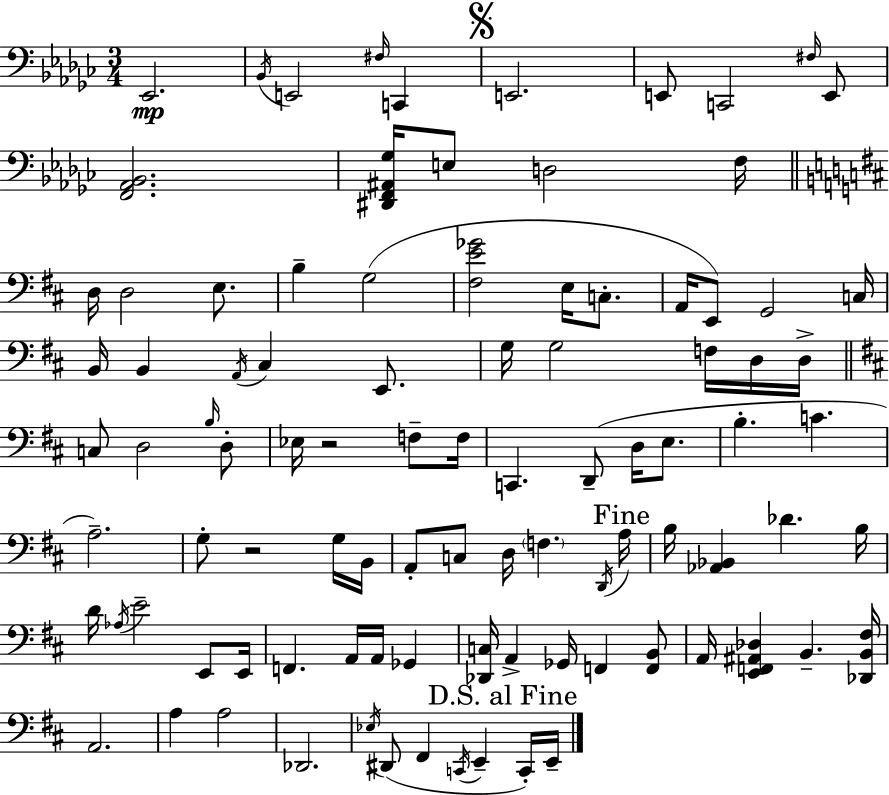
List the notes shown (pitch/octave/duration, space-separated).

Eb2/h. {Bb2/s} E2/h {F#3/s} C2/q E2/h. E2/e C2/h {F#3/s} E2/e [F2,Ab2,Bb2]/h. [D#2,F2,A#2,Gb3]/s E3/e D3/h F3/s D3/s D3/h E3/e. B3/q G3/h [F#3,E4,Gb4]/h E3/s C3/e. A2/s E2/e G2/h C3/s B2/s B2/q {A2/s} C#3/q E2/e. G3/s G3/h F3/s D3/s D3/s C3/e D3/h {B3/s} D3/e Eb3/s R/h F3/e F3/s C2/q. D2/e D3/s E3/e. B3/q. C4/q. A3/h. G3/e R/h G3/s B2/s A2/e C3/e D3/s F3/q. {D2/s} A3/s B3/s [Ab2,Bb2]/q Db4/q. B3/s D4/s {Ab3/s} E4/h E2/e E2/s F2/q. A2/s A2/s Gb2/q [Db2,C3]/s A2/q Gb2/s F2/q [F2,B2]/e A2/s [E2,F2,A#2,Db3]/q B2/q. [Db2,B2,F#3]/s A2/h. A3/q A3/h Db2/h. {Eb3/s} D#2/e F#2/q {C2/s} E2/q C2/s E2/s